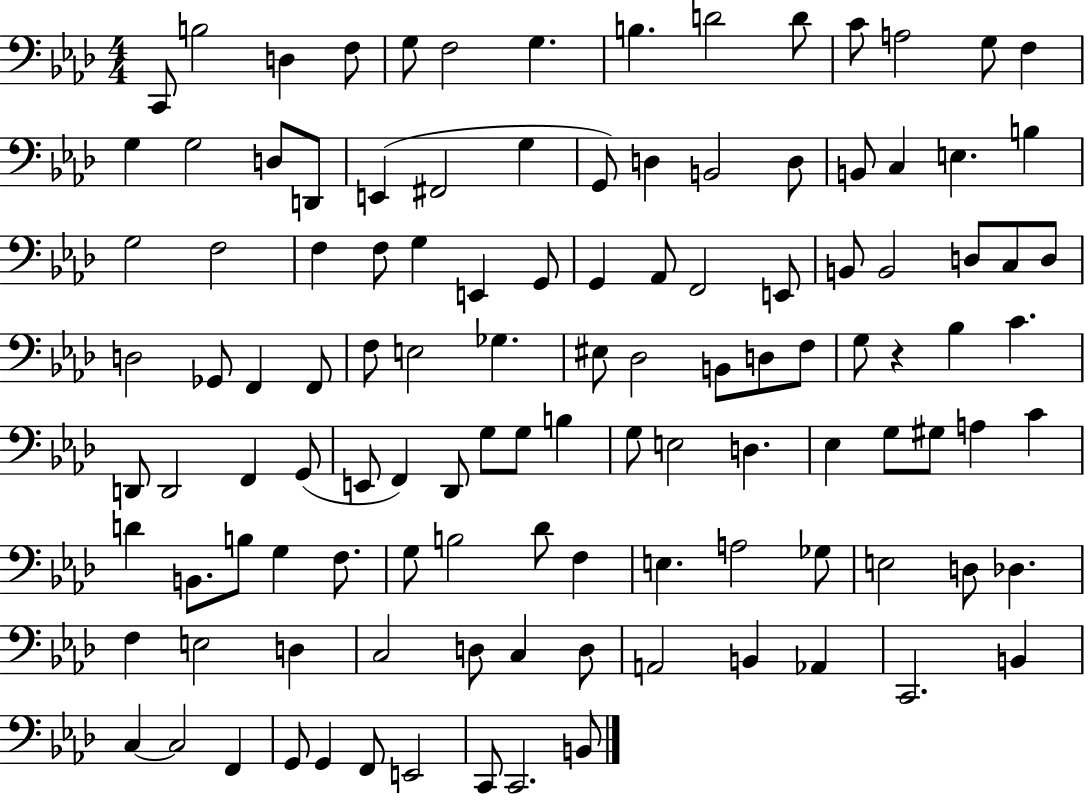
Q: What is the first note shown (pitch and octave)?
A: C2